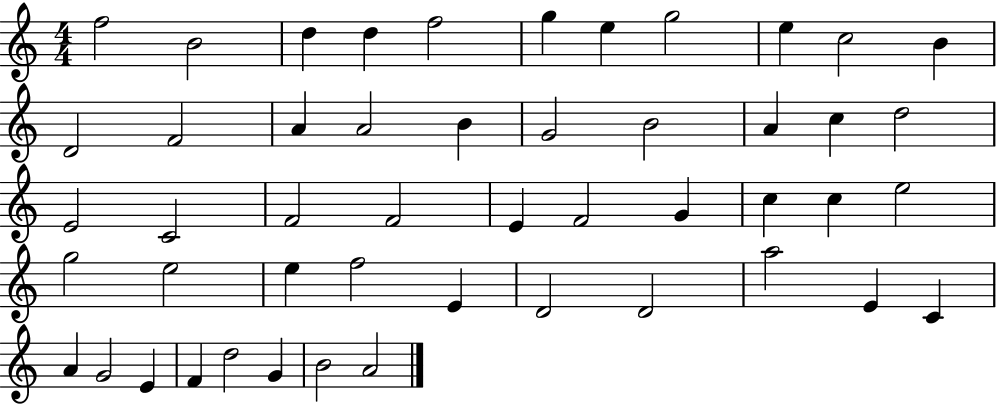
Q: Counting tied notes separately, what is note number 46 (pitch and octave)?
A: D5